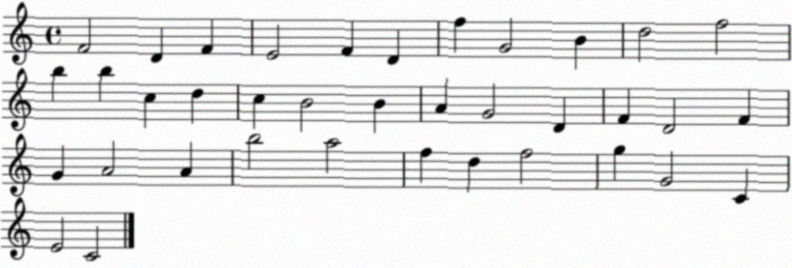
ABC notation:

X:1
T:
M:C
L:1/8
K:C
F4 D2 F2 | E4 F2 D2 | f2 G4 B2 | d4 f4 |
b2 b2 c2 d2 | c2 B4 B2 | A2 G4 D2 | F2 D4 F2 |
G2 A4 A2 | b4 a4 | f2 d2 f4 | g2 G4 C2 |
E4 C4 |]